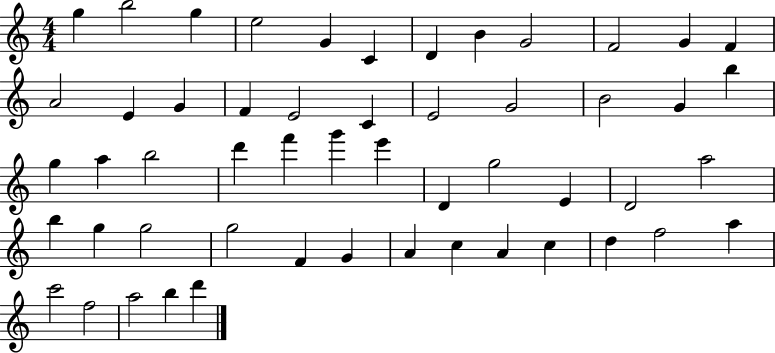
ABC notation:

X:1
T:
M:4/4
L:1/8
K:C
g2 b4 g2 | e4 G2 C2 | D2 B2 G4 | F4 G2 F2 |
A4 E2 G2 | F2 E4 C2 | E4 G4 | B4 G2 b2 |
g2 a2 b4 | d'2 f'2 g'2 e'2 | D2 g4 E2 | D4 a4 |
b2 g2 g4 | g4 F2 G2 | A2 c2 A2 c2 | d2 f4 a2 |
c'4 f4 | a4 b2 d'2 |]